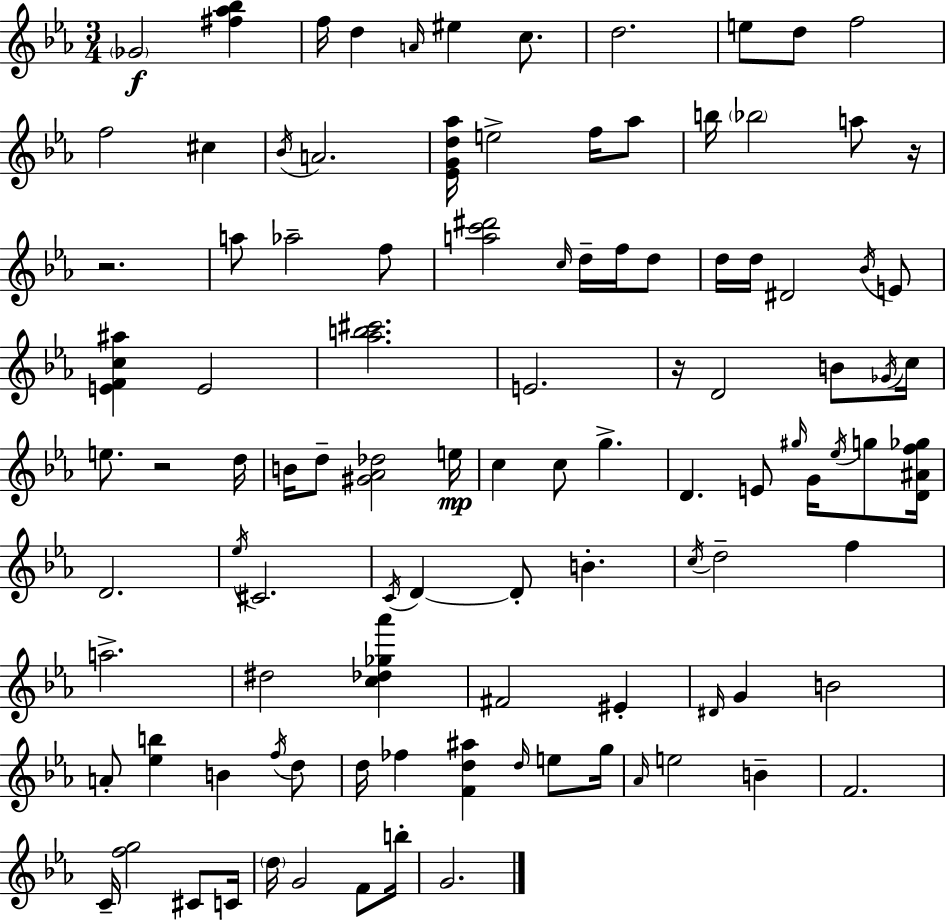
{
  \clef treble
  \numericTimeSignature
  \time 3/4
  \key c \minor
  \parenthesize ges'2\f <fis'' aes'' bes''>4 | f''16 d''4 \grace { a'16 } eis''4 c''8. | d''2. | e''8 d''8 f''2 | \break f''2 cis''4 | \acciaccatura { bes'16 } a'2. | <ees' g' d'' aes''>16 e''2-> f''16 aes''8 | b''16 \parenthesize bes''2 a''8 r16 | \break r2. | a''8 aes''2-- f''8 | <a'' c''' dis'''>2 \grace { c''16 } d''16-- f''16 d''8 | d''16 d''16 dis'2 \acciaccatura { bes'16 } e'8 | \break <e' f' c'' ais''>4 e'2 | <aes'' b'' cis'''>2. | e'2. | r16 d'2 b'8 \acciaccatura { ges'16 } c''16 | \break e''8. r2 d''16 | b'16 d''8-- <gis' aes' des''>2 e''16\mp | c''4 c''8 g''4.-> | d'4. e'8 \grace { gis''16 } g'16 \acciaccatura { ees''16 } g''8 <d' ais' f'' ges''>16 | \break d'2. | \acciaccatura { ees''16 } cis'2. | \acciaccatura { c'16 } d'4~ d'8-. b'4.-. | \acciaccatura { c''16 } d''2-- f''4 | \break a''2.-> | dis''2 <c'' des'' ges'' aes'''>4 | fis'2 eis'4-. | \grace { dis'16 } g'4 b'2 | \break a'8-. <ees'' b''>4 b'4 \acciaccatura { f''16 } d''8 | d''16 fes''4 <f' d'' ais''>4 \grace { d''16 } e''8 g''16 | \grace { aes'16 } e''2 b'4-- | f'2. | \break c'16-- <f'' g''>2 cis'8 c'16 | \parenthesize d''16 g'2 f'8 b''16-. | g'2. | \bar "|."
}